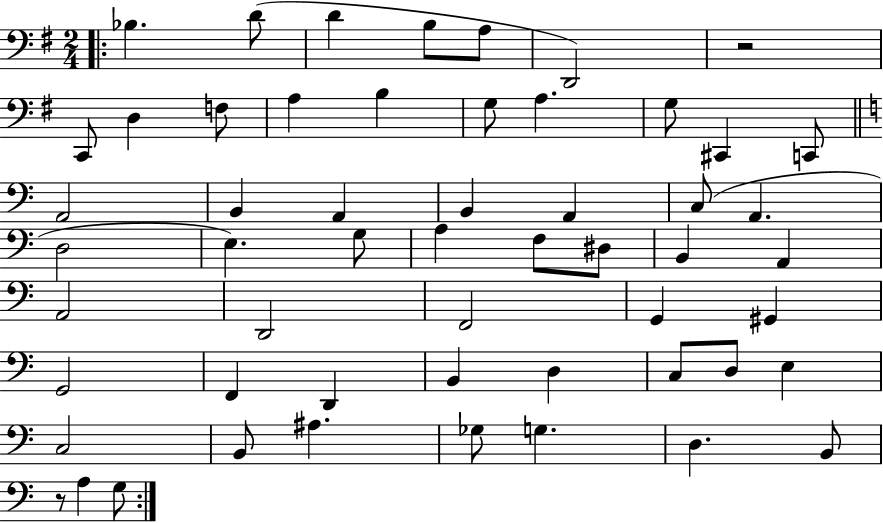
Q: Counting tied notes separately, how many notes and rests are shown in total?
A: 55